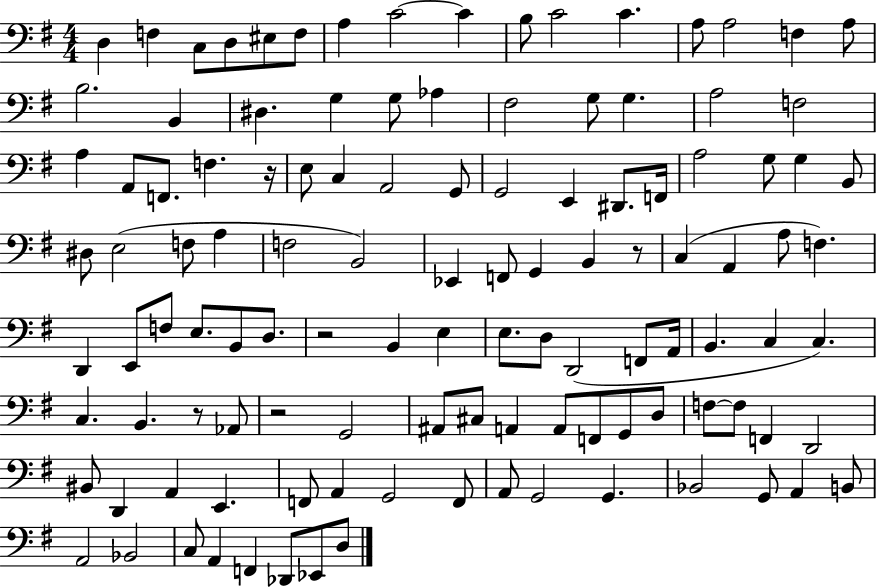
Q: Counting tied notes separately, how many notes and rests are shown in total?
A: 116